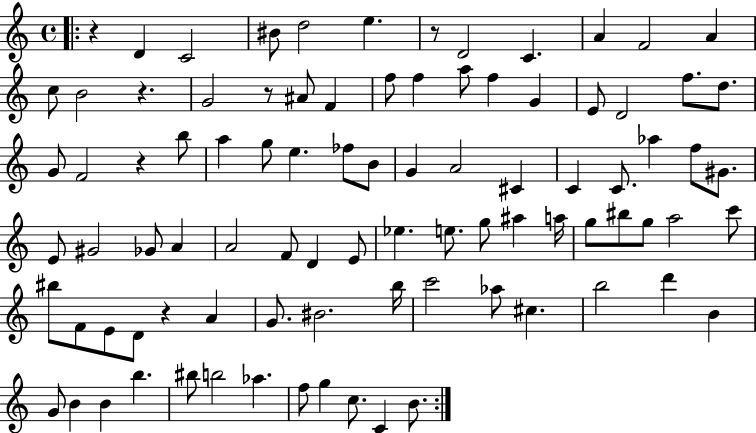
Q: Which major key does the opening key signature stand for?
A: C major